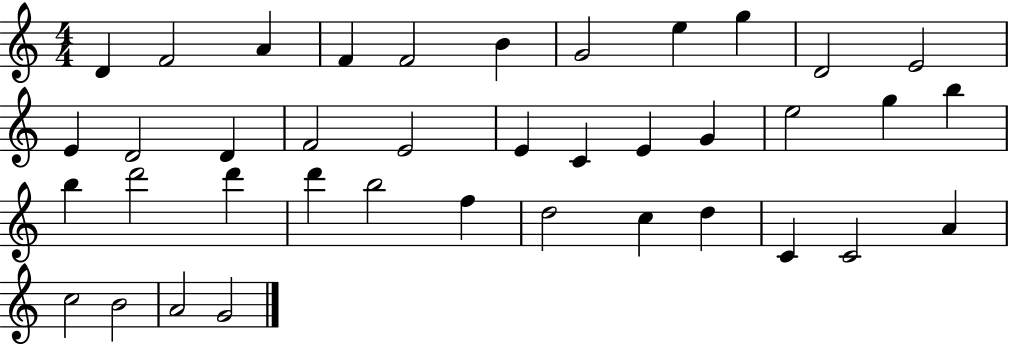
{
  \clef treble
  \numericTimeSignature
  \time 4/4
  \key c \major
  d'4 f'2 a'4 | f'4 f'2 b'4 | g'2 e''4 g''4 | d'2 e'2 | \break e'4 d'2 d'4 | f'2 e'2 | e'4 c'4 e'4 g'4 | e''2 g''4 b''4 | \break b''4 d'''2 d'''4 | d'''4 b''2 f''4 | d''2 c''4 d''4 | c'4 c'2 a'4 | \break c''2 b'2 | a'2 g'2 | \bar "|."
}